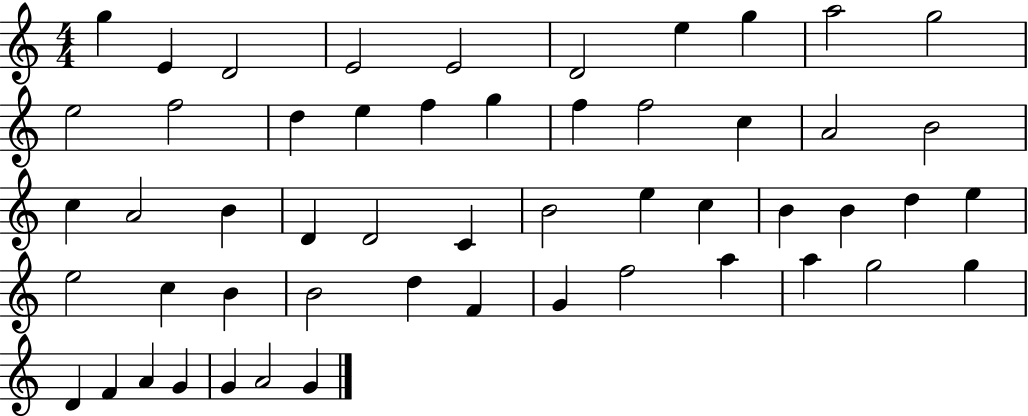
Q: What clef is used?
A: treble